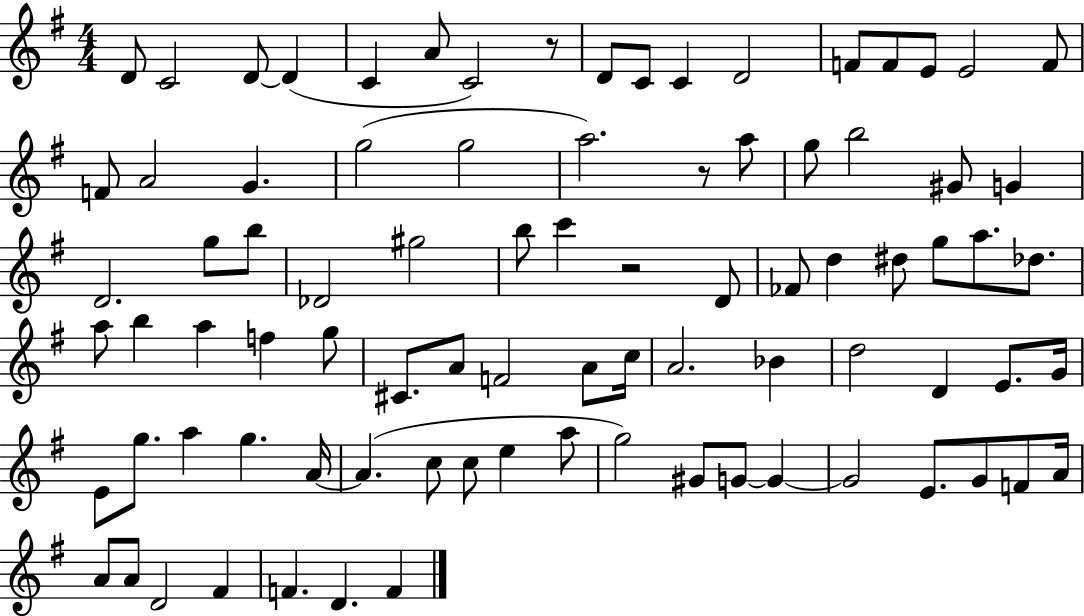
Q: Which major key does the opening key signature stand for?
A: G major